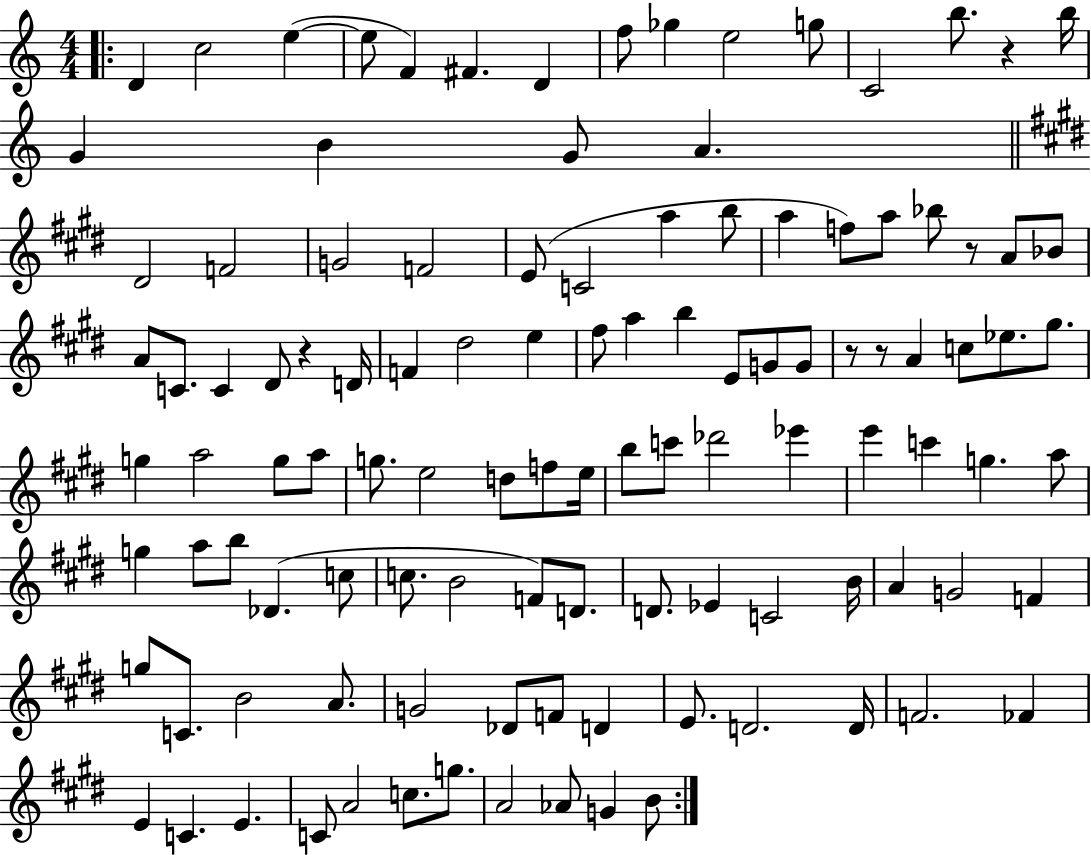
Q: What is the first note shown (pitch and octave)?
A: D4